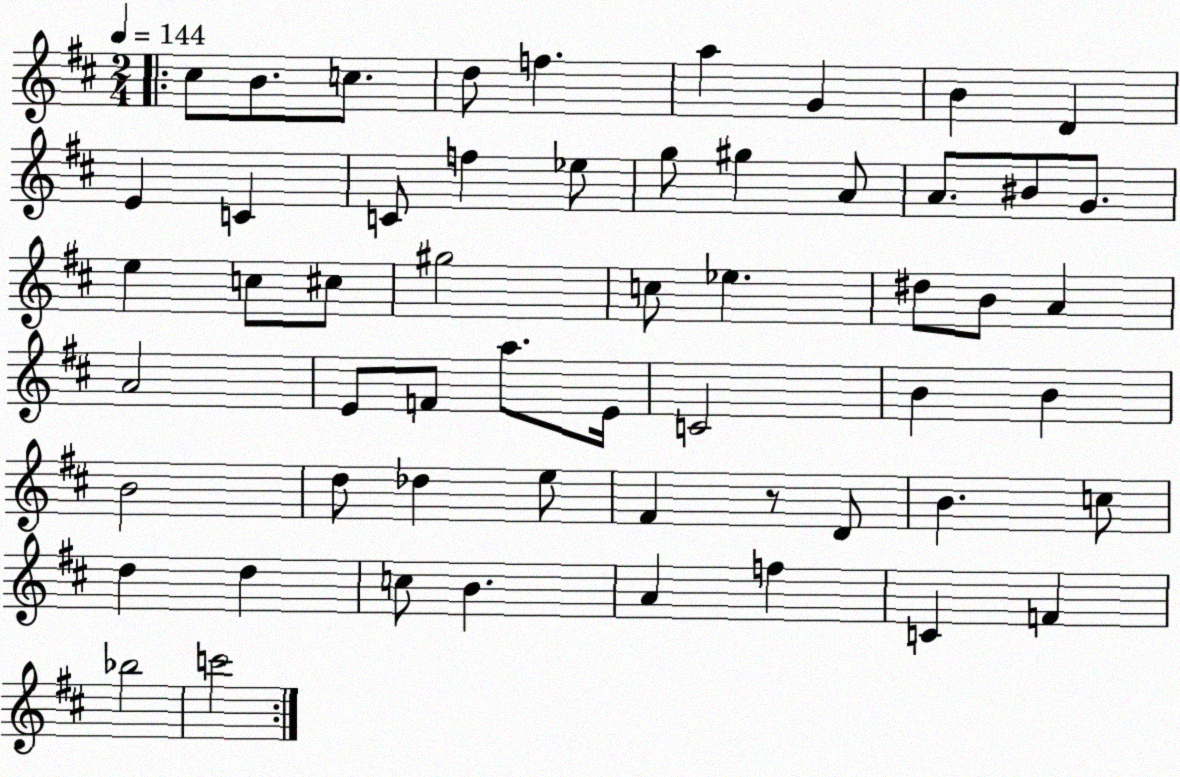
X:1
T:
M:2/4
L:1/8
Q:1/4=144
K:D
|: c B3/2 =c3/2 | d =f3 | a2 G2 | B2 D2 |
E2 =C2 | =C =f2 _e | g ^g2 A | A3/2 ^B G3/2 |
e2 =c ^c | ^g4 | =c _e3 | ^d B A2 |
A4 | E =F a3/2 E/2 | =C4 | B2 B2 |
B4 | d _d2 e | F2 z D | B3 =c |
d2 d2 | =c B3 | A2 =f2 | =C2 =F2 |
_b4 | =c'4 :|